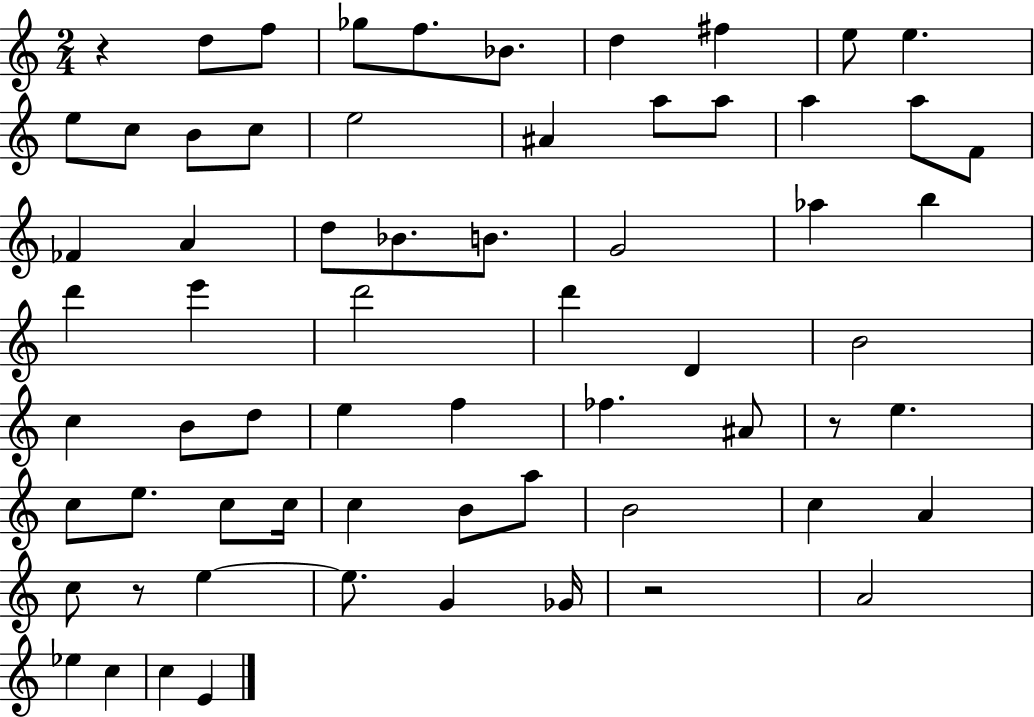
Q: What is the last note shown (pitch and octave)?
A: E4